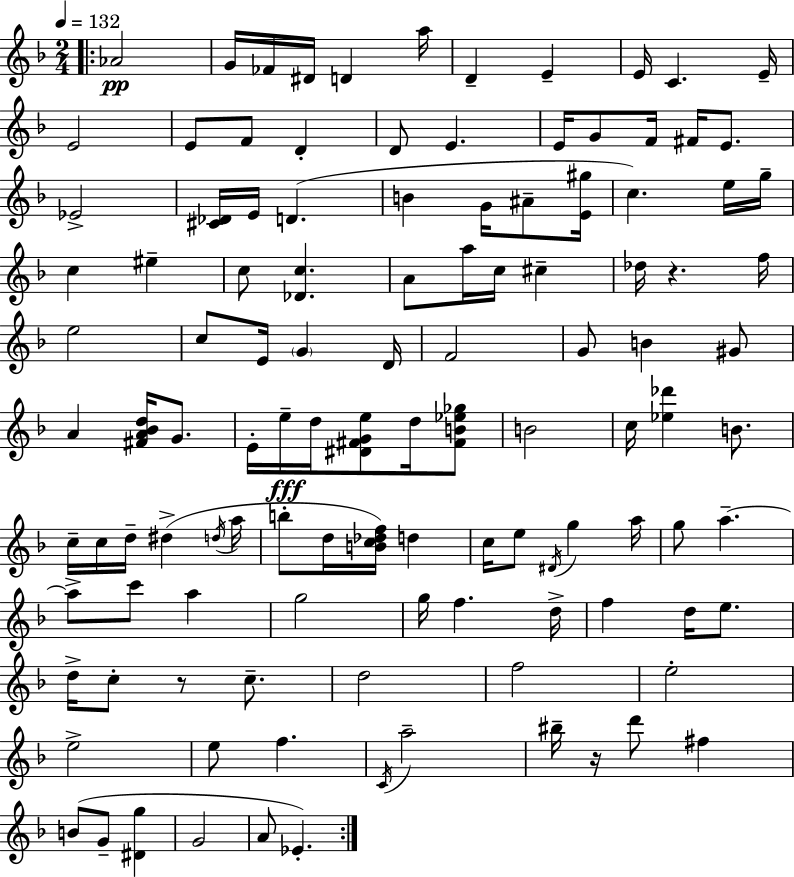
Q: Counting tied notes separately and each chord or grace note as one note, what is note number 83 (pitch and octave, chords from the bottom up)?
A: A5